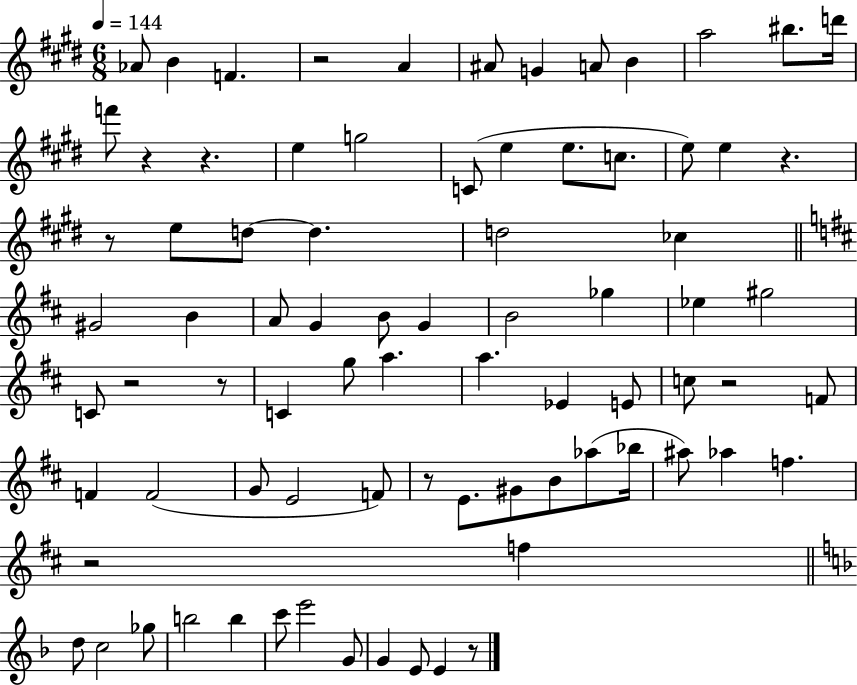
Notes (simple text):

Ab4/e B4/q F4/q. R/h A4/q A#4/e G4/q A4/e B4/q A5/h B#5/e. D6/s F6/e R/q R/q. E5/q G5/h C4/e E5/q E5/e. C5/e. E5/e E5/q R/q. R/e E5/e D5/e D5/q. D5/h Cb5/q G#4/h B4/q A4/e G4/q B4/e G4/q B4/h Gb5/q Eb5/q G#5/h C4/e R/h R/e C4/q G5/e A5/q. A5/q. Eb4/q E4/e C5/e R/h F4/e F4/q F4/h G4/e E4/h F4/e R/e E4/e. G#4/e B4/e Ab5/e Bb5/s A#5/e Ab5/q F5/q. R/h F5/q D5/e C5/h Gb5/e B5/h B5/q C6/e E6/h G4/e G4/q E4/e E4/q R/e